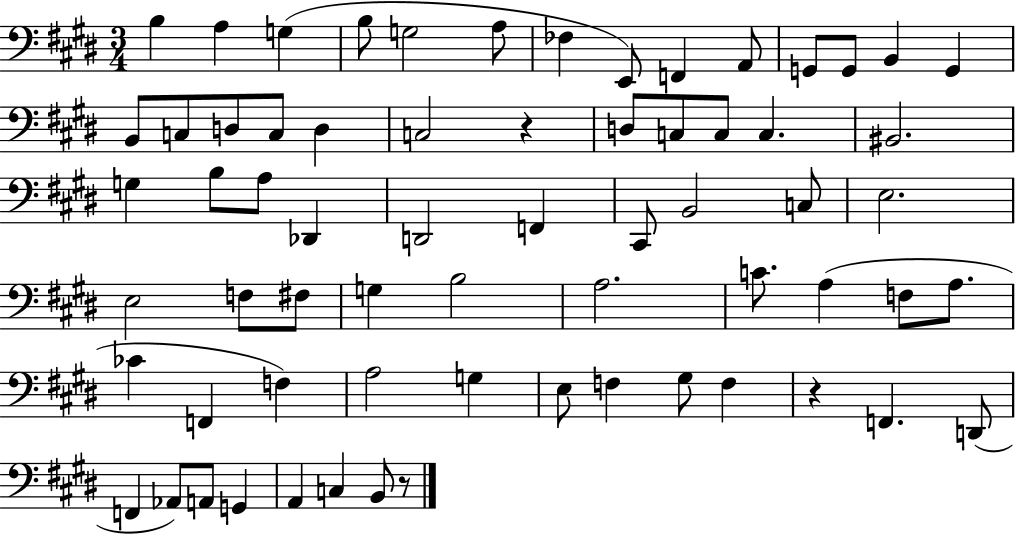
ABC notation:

X:1
T:
M:3/4
L:1/8
K:E clef=bass
B,2 A,2 (=G,2 | B, =G,4 A, | _F,2 E,,) =F,,2 A,, | =G,, =G,, B,,2 =G,,2 |
B,, =C, =D, =C, =D,2 | =C,4 z2 | =D, =C, =C, =C,3 | ^B,,6 |
=G,2 B, A, _D,,2 | =D,,4 =F,,2 | C,, B,,4 =C, | E,6 |
E,4 =F, ^F, | =G,2 B,4 | A,6 | =C3/2 (A,2 =F, A,3/2 |
_C2 =F,,2 =F,2) | A,4 =G,2 | E, =F,2 G, =F,2 | z2 =F,,3 (=D,, |
=F,,2 _A,,) =A,, =G,,2 | A,,2 =C,2 B,, z |]